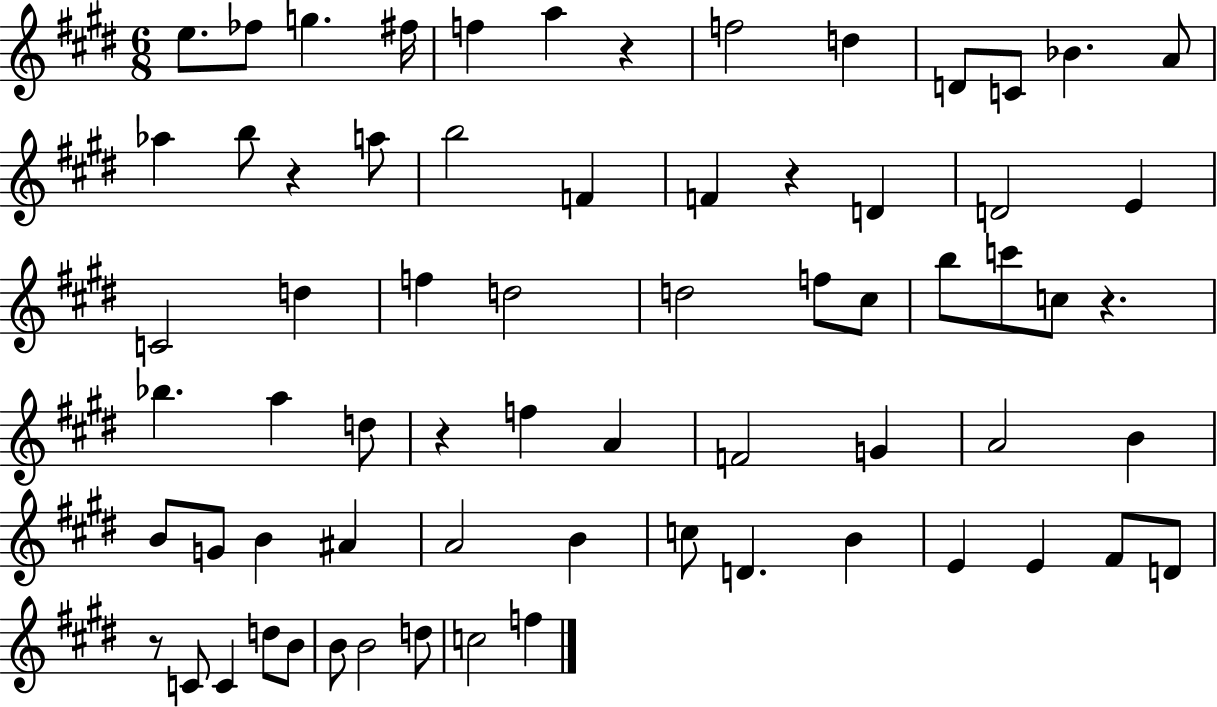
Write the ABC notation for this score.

X:1
T:
M:6/8
L:1/8
K:E
e3/2 _f =g3 ^f/2 | =f2 a2 z2 | =f4 =d2 | =D =C _B3 A |
_a2 b z2 =a | b4 =F2 | =F2 z2 =D2 | =D4 E2 |
=C4 =d2 | =f2 =d4 | =d4 =f c | b =c' =c z3 |
_b3 a2 =d | z2 =f2 A2 | =F4 =G2 | A4 B2 |
B =G B2 ^A2 | A4 B2 | =c =D3 B2 | E2 E2 F =D |
z =C =C2 =d B | B B4 =d | =c4 =f2 |]